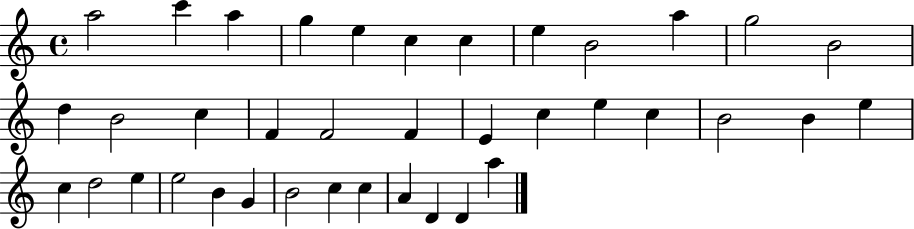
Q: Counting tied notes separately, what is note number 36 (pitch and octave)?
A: D4